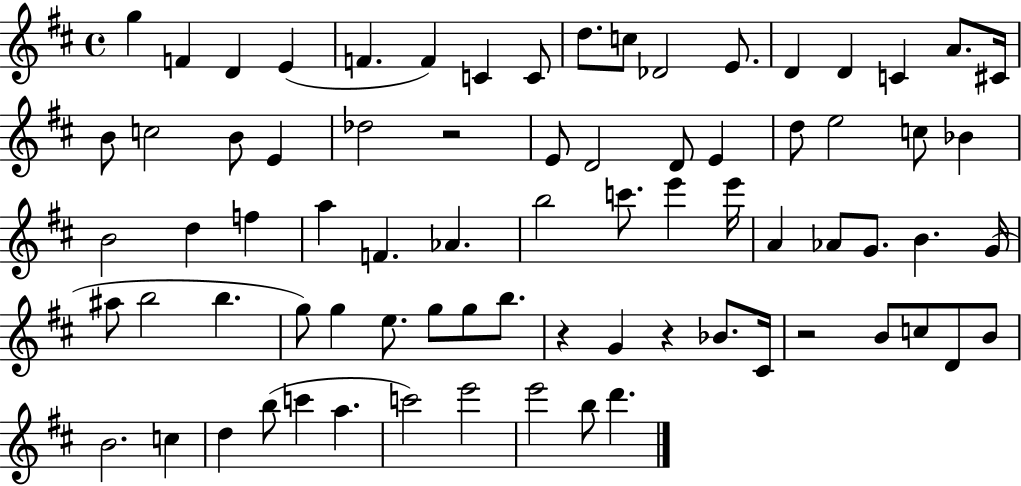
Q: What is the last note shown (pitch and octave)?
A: D6